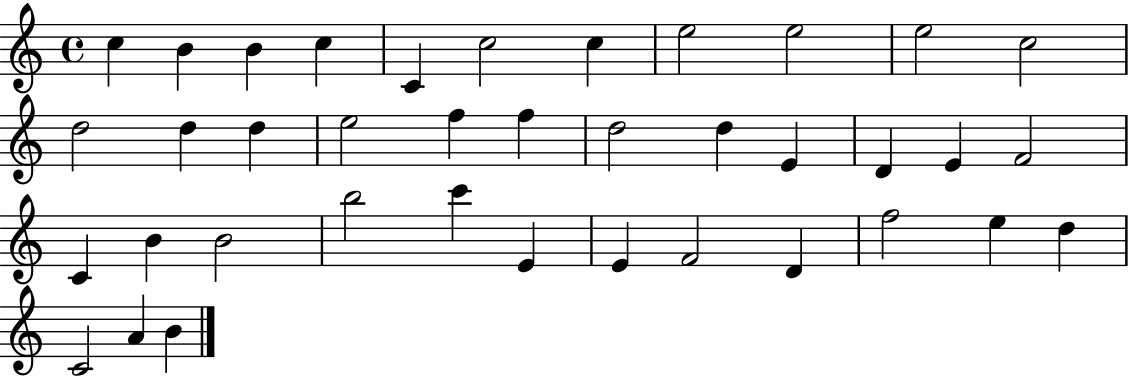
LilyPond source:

{
  \clef treble
  \time 4/4
  \defaultTimeSignature
  \key c \major
  c''4 b'4 b'4 c''4 | c'4 c''2 c''4 | e''2 e''2 | e''2 c''2 | \break d''2 d''4 d''4 | e''2 f''4 f''4 | d''2 d''4 e'4 | d'4 e'4 f'2 | \break c'4 b'4 b'2 | b''2 c'''4 e'4 | e'4 f'2 d'4 | f''2 e''4 d''4 | \break c'2 a'4 b'4 | \bar "|."
}